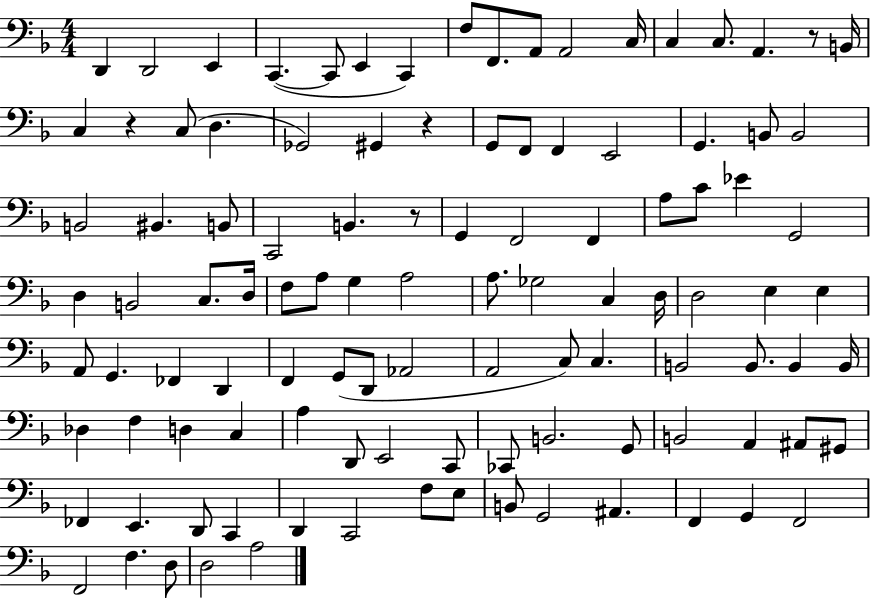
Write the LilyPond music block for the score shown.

{
  \clef bass
  \numericTimeSignature
  \time 4/4
  \key f \major
  d,4 d,2 e,4 | c,4.~( c,8 e,4 c,4) | f8 f,8. a,8 a,2 c16 | c4 c8. a,4. r8 b,16 | \break c4 r4 c8( d4. | ges,2) gis,4 r4 | g,8 f,8 f,4 e,2 | g,4. b,8 b,2 | \break b,2 bis,4. b,8 | c,2 b,4. r8 | g,4 f,2 f,4 | a8 c'8 ees'4 g,2 | \break d4 b,2 c8. d16 | f8 a8 g4 a2 | a8. ges2 c4 d16 | d2 e4 e4 | \break a,8 g,4. fes,4 d,4 | f,4 g,8( d,8 aes,2 | a,2 c8) c4. | b,2 b,8. b,4 b,16 | \break des4 f4 d4 c4 | a4 d,8 e,2 c,8 | ces,8 b,2. g,8 | b,2 a,4 ais,8 gis,8 | \break fes,4 e,4. d,8 c,4 | d,4 c,2 f8 e8 | b,8 g,2 ais,4. | f,4 g,4 f,2 | \break f,2 f4. d8 | d2 a2 | \bar "|."
}